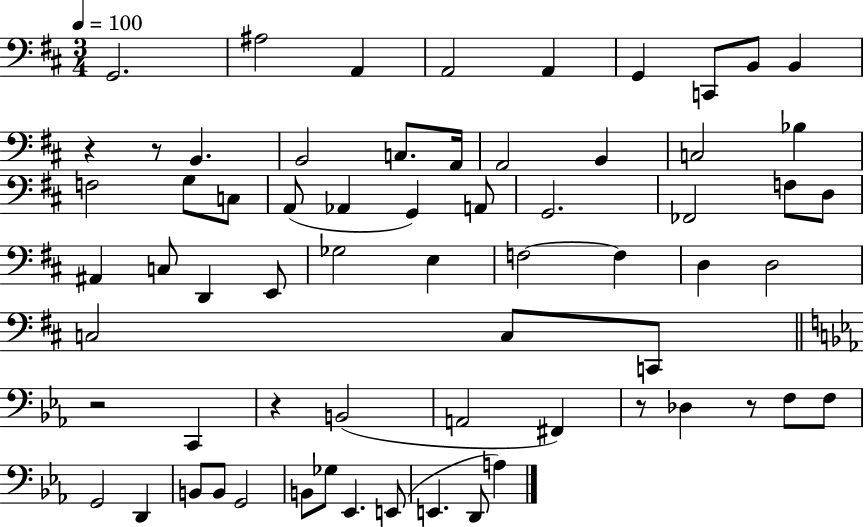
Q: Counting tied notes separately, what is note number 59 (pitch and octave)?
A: D2